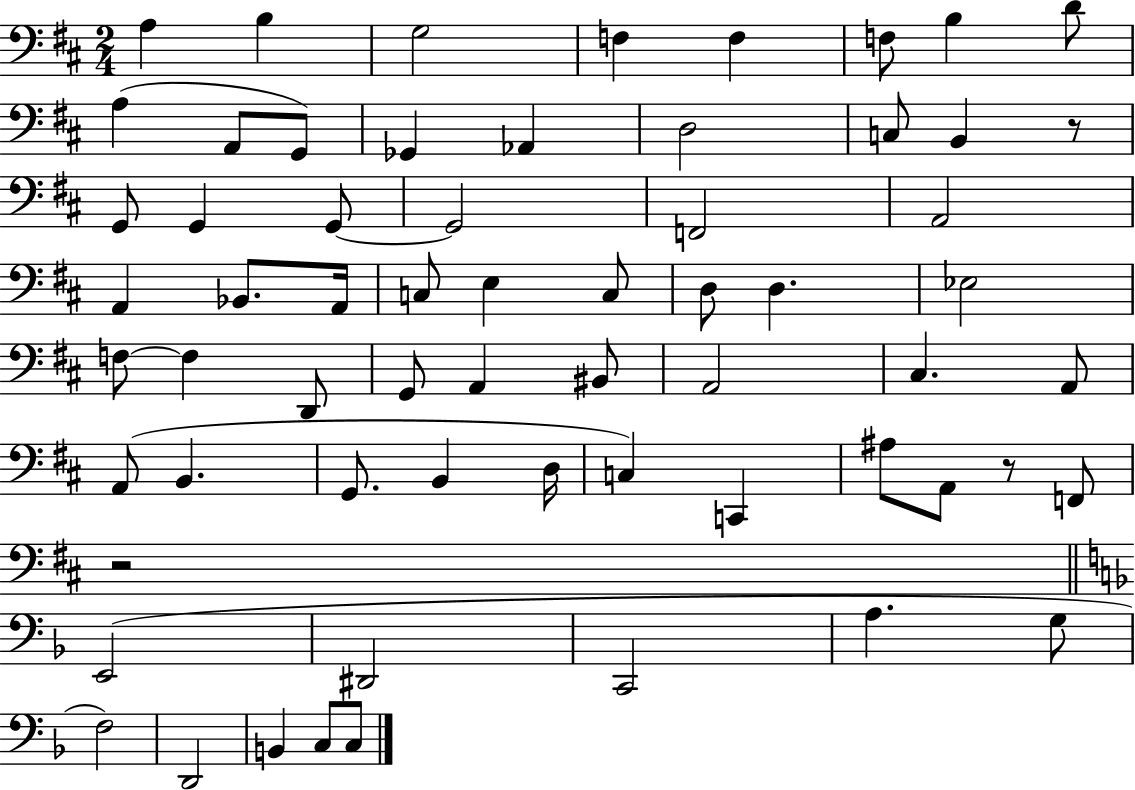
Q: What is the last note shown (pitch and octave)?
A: C3